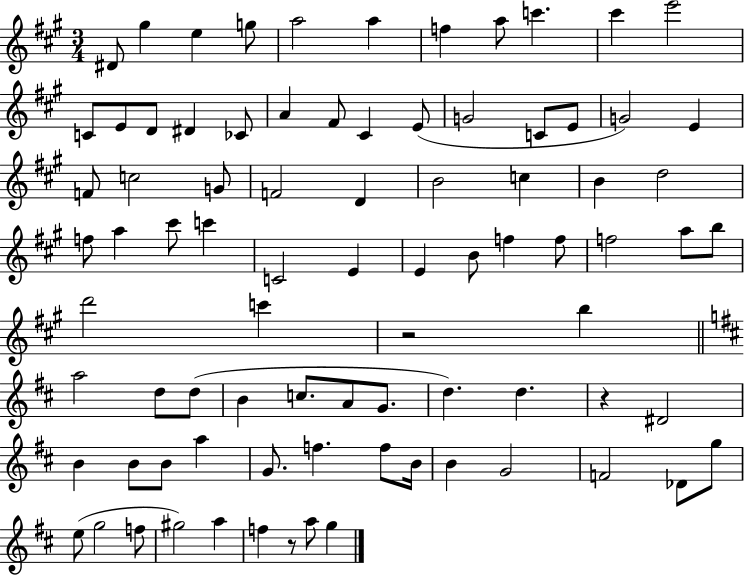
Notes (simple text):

D#4/e G#5/q E5/q G5/e A5/h A5/q F5/q A5/e C6/q. C#6/q E6/h C4/e E4/e D4/e D#4/q Cb4/e A4/q F#4/e C#4/q E4/e G4/h C4/e E4/e G4/h E4/q F4/e C5/h G4/e F4/h D4/q B4/h C5/q B4/q D5/h F5/e A5/q C#6/e C6/q C4/h E4/q E4/q B4/e F5/q F5/e F5/h A5/e B5/e D6/h C6/q R/h B5/q A5/h D5/e D5/e B4/q C5/e. A4/e G4/e. D5/q. D5/q. R/q D#4/h B4/q B4/e B4/e A5/q G4/e. F5/q. F5/e B4/s B4/q G4/h F4/h Db4/e G5/e E5/e G5/h F5/e G#5/h A5/q F5/q R/e A5/e G5/q